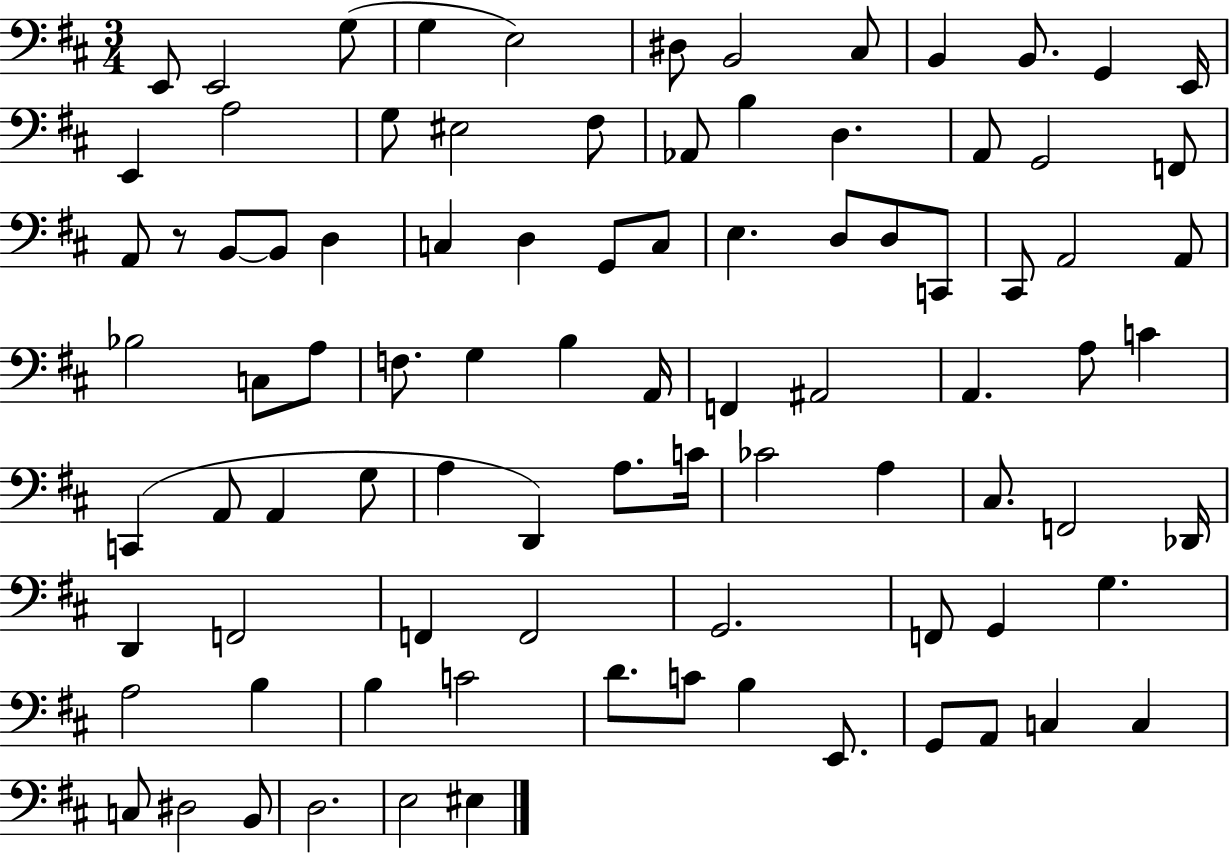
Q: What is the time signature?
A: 3/4